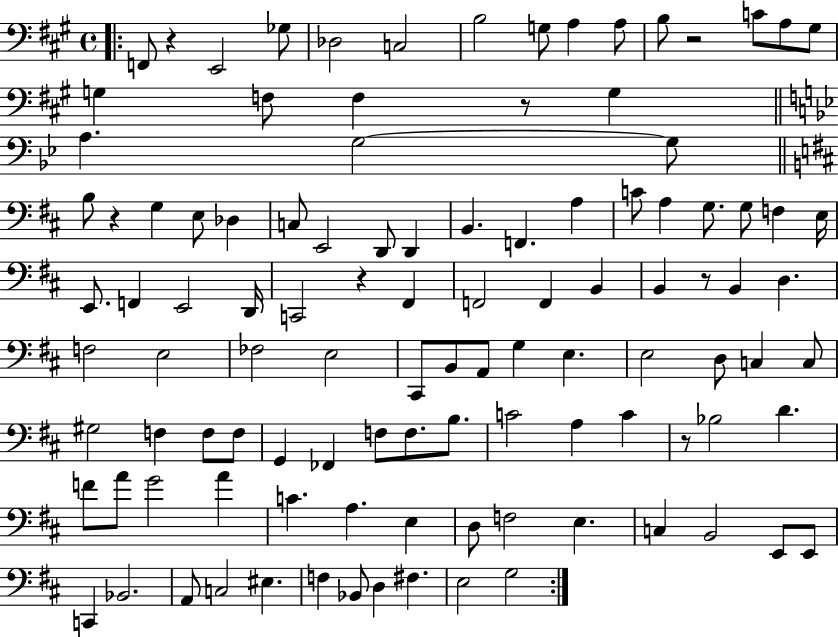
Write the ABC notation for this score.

X:1
T:
M:C
L:1/8
K:A clef=bass
|: =F,, z2 E,,4 _G, | _D,4 =C,4 | B,4 =G, A,2 A, | B, z4 =C A, G, |
=G,2 =F, =F,2 z =G,2 ||
K:Bb clef=bass
A,3 G,4- G, ||
K:D clef=bass
B, z2 G,2 E, _D,2 | =C, E,,4 D,, D,,2 | B,,3 =F,,3 A,2 | =C A,2 G,3/2 G, =F,2 E,/2 |
E,,3/2 =F,,2 E,,4 D,,/2 | =C,,4 z2 F,,2 | =F,,4 =F,,2 B,,2 | B,,2 z B,,2 D,3 |
=F,4 E,4 | _F,4 E,4 | C,, B,, A,, G,2 E,3 | E,4 D, =C,2 =C, |
^G,4 =F,2 =F, =F, | G,,2 _F,,2 =F, =F,3/2 B,3/2 | =C4 A,2 =C2 | z _B,4 D3 |
=F A G4 A2 | =C3 A,3 E,2 | D, =F,4 E,3 | =C,2 B,,4 E,, E,, |
=C,,2 _B,,6 | A,, =C,4 ^E,3 | =F,2 _B,, D,2 ^F,3 | E,4 G,4 :|